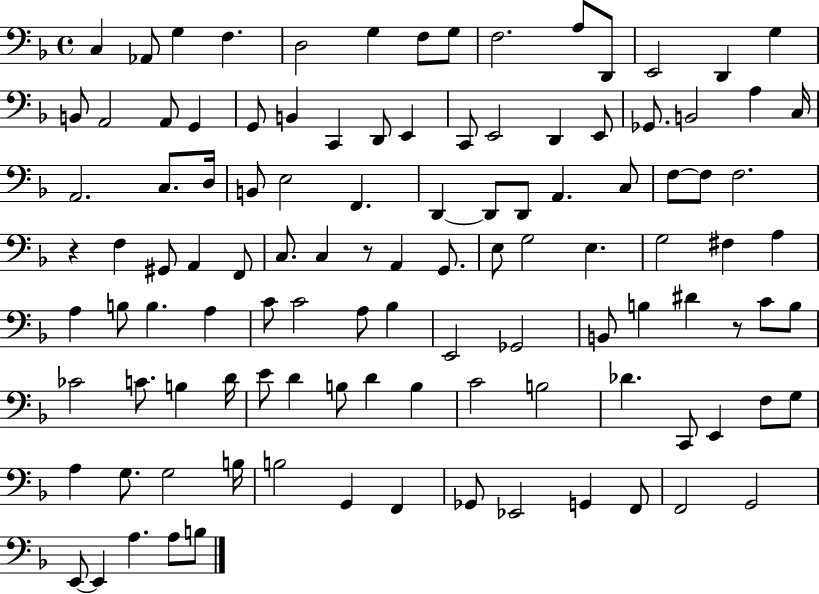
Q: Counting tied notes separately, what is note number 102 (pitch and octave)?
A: F2